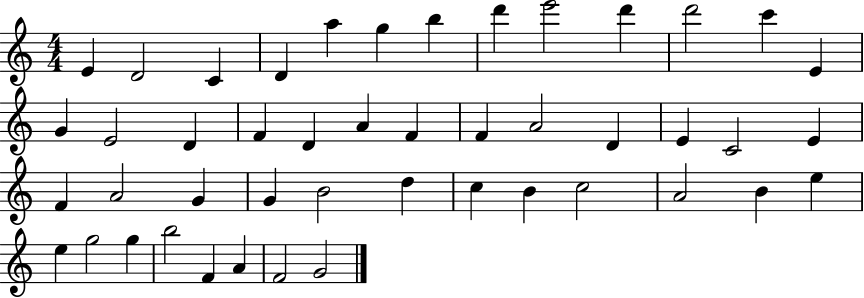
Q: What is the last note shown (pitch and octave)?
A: G4